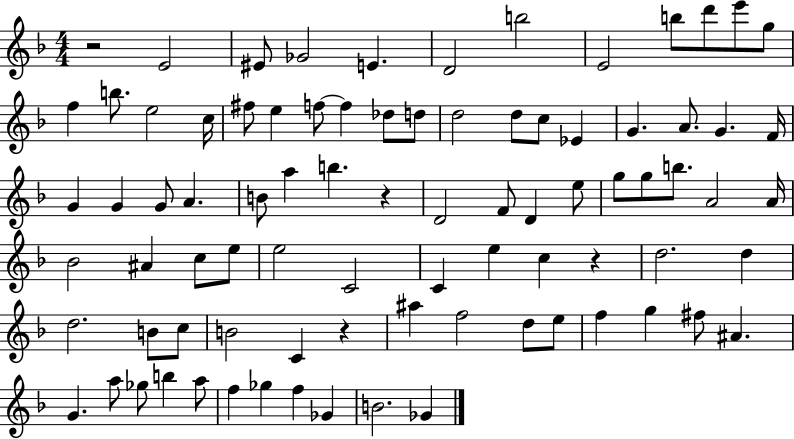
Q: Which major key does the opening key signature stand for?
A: F major